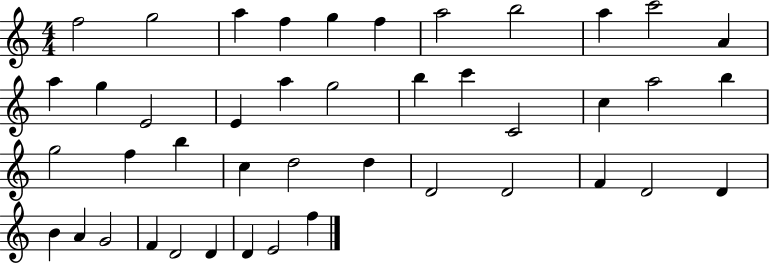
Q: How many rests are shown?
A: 0